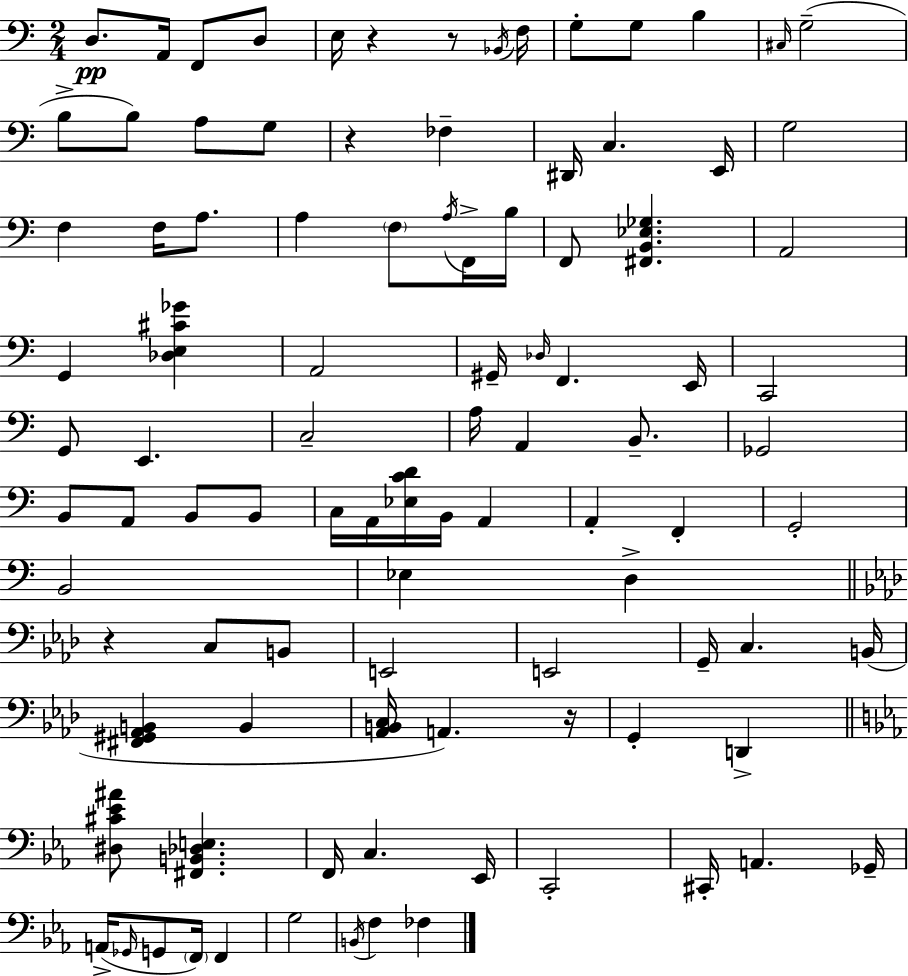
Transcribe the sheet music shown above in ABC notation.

X:1
T:
M:2/4
L:1/8
K:C clef=bass
!pp!D,3/2 A,,/2 F,, D, | E,/2 z2 z {/_B,,/2} F,/2 | .G, G, B,2 | {^C,/2} (!tenuto!G,4 |
!accent!B, B,) A, G, | z2 !tenuto!_F,2 | ^D,,/2 C,3 E,,/2 | G,4 |
F,2 F,/2 A,3/2 | A,2 F, {/A,/2} !accent!F,,/2 B,/2 | F,, [^F,,B,,_E,_G,]3 | A,,4 |
G,,2 [_D,E,^C_G]2 | A,,4 | !tenuto!^G,,/2 {_D,/2} F,,3 E,,/2 | C,,4 |
G,, E,,3 | !tenuto!C,4 | A,/2 A,,2 !tenuto!B,,3/2 | _G,,4 |
B,, A,, B,, B,, | C,/2 A,,/2 [_E,CD]/2 B,,/2 A,,2 | .A,,2 .F,,2 | .G,,4 |
B,,4 | _E,2 !accent!D,2 ||
K:Ab clef=bass
z2 C, =B,, | =E,,4 | =E,,4 | !tenuto!G,,/2 C,3 (=B,,/2 |
[^F,,^G,,A,,=B,,]2 =B,,2 | [A,,=B,,C,]/2 =A,,3) z/2 | .G,,2 !accent!=D,,2 ||
K:Eb clef=bass
[^D,^CE^A] [^F,,=B,,_D,=E,]3 | F,,/2 C,3 E,,/2 | .C,,4 | .^C,,/2 =A,,3 !tenuto!_G,,/2 |
(!accent!=A,,/2 {_G,,/2} =G,, F,,/2) F,,2 | G,4 | {/=B,,/2} F,2 _F,2 |]